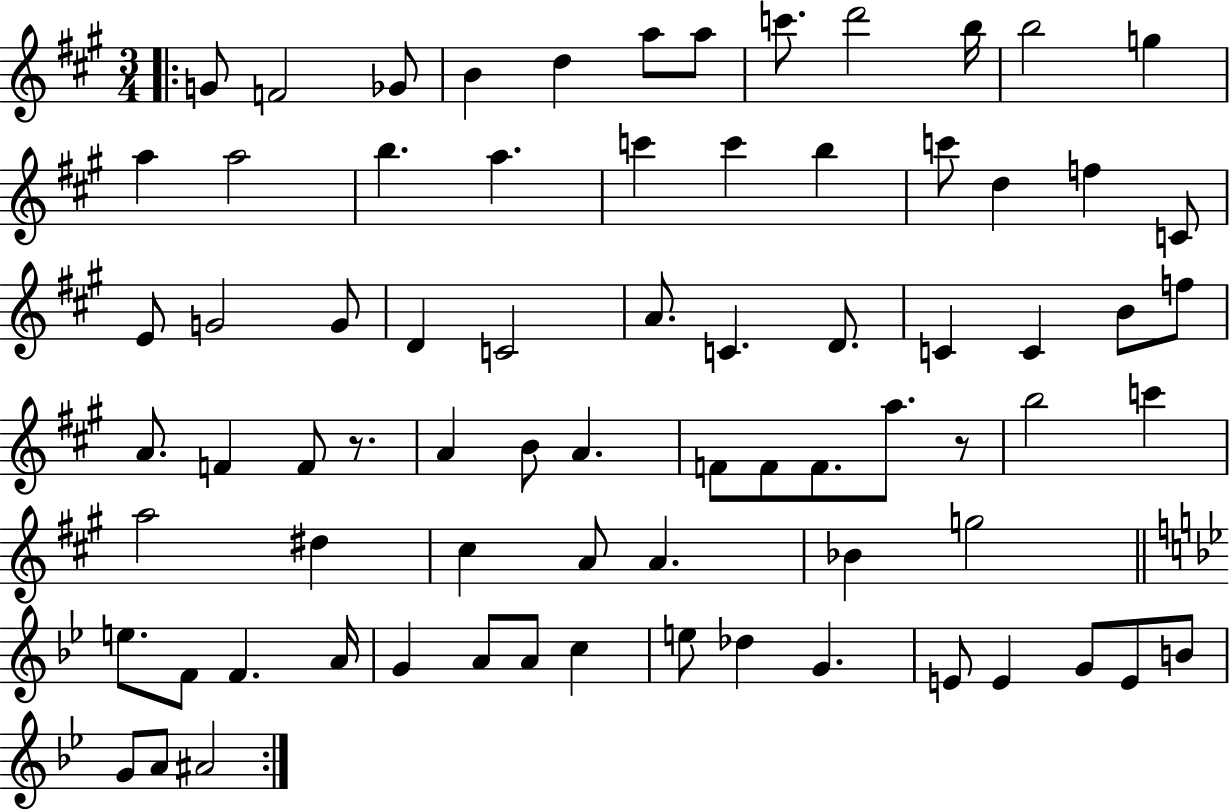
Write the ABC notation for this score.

X:1
T:
M:3/4
L:1/8
K:A
|: =G =F4 _G | B2 d2 a a | =c'3/2 d'4 b/2 | b4 =g2 |
a2 a4 | b3 a3 | =c'2 =c'2 b2 | =c' d2 =f2 =C |
E =G4 =G | D2 =C4 | A3/2 =C3 D3/2 | =C2 =C2 B =f |
A3/2 =F2 =F z3/2 | A2 B A3 | =F =F =F3/2 a3/2 z | b4 =c'2 |
a4 ^d2 | c2 A A3 | _B2 =g4 ||
K:Gm
=e3/2 F F3 A/2 | G2 A A c2 | =e _d2 G3 | =E =E2 G =E =B |
G A ^A4 :|